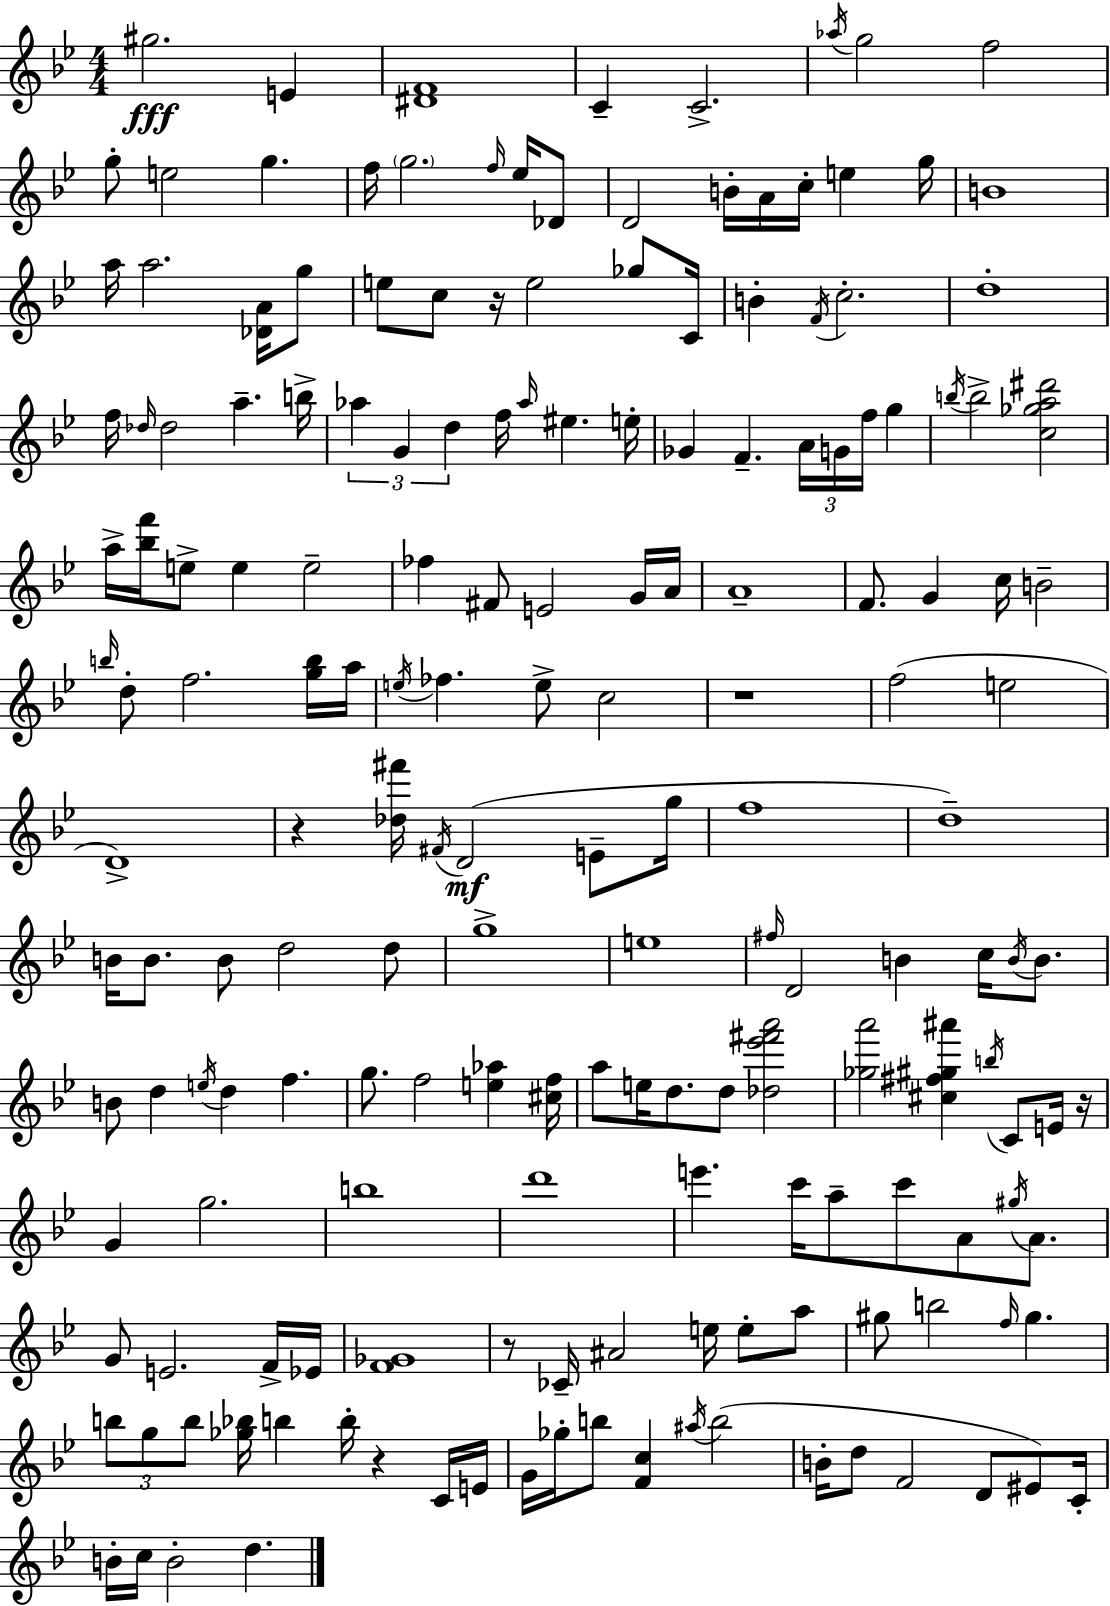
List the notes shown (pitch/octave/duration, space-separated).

G#5/h. E4/q [D#4,F4]/w C4/q C4/h. {Ab5/s} G5/h F5/h G5/e E5/h G5/q. F5/s G5/h. {F5/s} Eb5/s Db4/e D4/h B4/s A4/s C5/s E5/q G5/s B4/w A5/s A5/h. [Db4,A4]/s G5/e E5/e C5/e R/s E5/h Gb5/e C4/s B4/q {F4/s} C5/h. D5/w F5/s {Db5/s} Db5/h A5/q. B5/s 3(Ab5/q G4/q D5/q) F5/s {Ab5/s} E#5/q. E5/s Gb4/q F4/q. 3(A4/s G4/s F5/s) G5/q {B5/s} B5/h [C5,Gb5,A5,D#6]/h A5/s [Bb5,F6]/s E5/e E5/q E5/h Fb5/q F#4/e E4/h G4/s A4/s A4/w F4/e. G4/q C5/s B4/h {B5/s} D5/e F5/h. [G5,B5]/s A5/s {E5/s} Fb5/q. E5/e C5/h R/w F5/h E5/h D4/w R/q [Db5,F#6]/s {F#4/s} D4/h E4/e G5/s F5/w D5/w B4/s B4/e. B4/e D5/h D5/e G5/w E5/w {F#5/s} D4/h B4/q C5/s {B4/s} B4/e. B4/e D5/q {E5/s} D5/q F5/q. G5/e. F5/h [E5,Ab5]/q [C#5,F5]/s A5/e E5/s D5/e. D5/e [Db5,Eb6,F#6,A6]/h [Gb5,A6]/h [C#5,F#5,G#5,A#6]/q {B5/s} C4/e E4/s R/s G4/q G5/h. B5/w D6/w E6/q. C6/s A5/e C6/e A4/e {G#5/s} A4/e. G4/e E4/h. F4/s Eb4/s [F4,Gb4]/w R/e Cb4/s A#4/h E5/s E5/e A5/e G#5/e B5/h {F5/s} G#5/q. 3(B5/e G5/e B5/e) [Gb5,Bb5]/s B5/q B5/s R/q C4/s E4/s G4/s Gb5/s B5/e [F4,C5]/q {A#5/s} B5/h B4/s D5/e F4/h D4/e E#4/e C4/s B4/s C5/s B4/h D5/q.